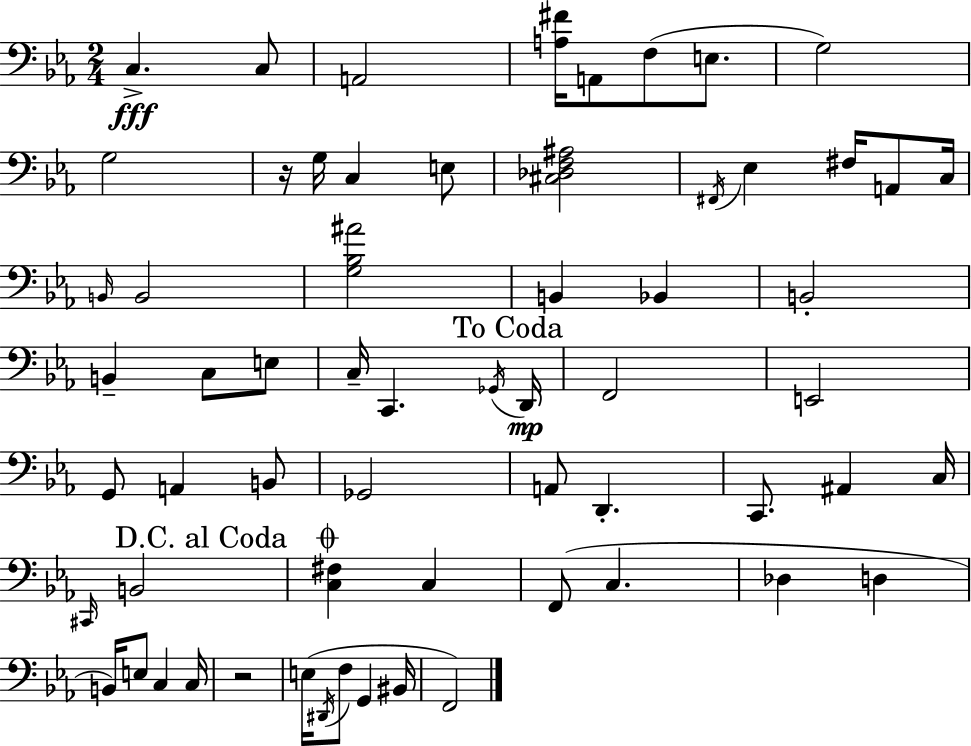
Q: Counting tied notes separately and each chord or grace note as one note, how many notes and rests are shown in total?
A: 62